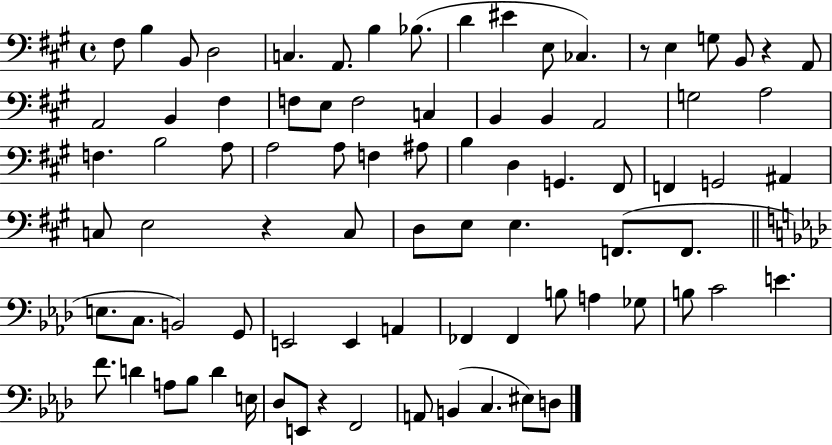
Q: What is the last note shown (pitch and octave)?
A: D3